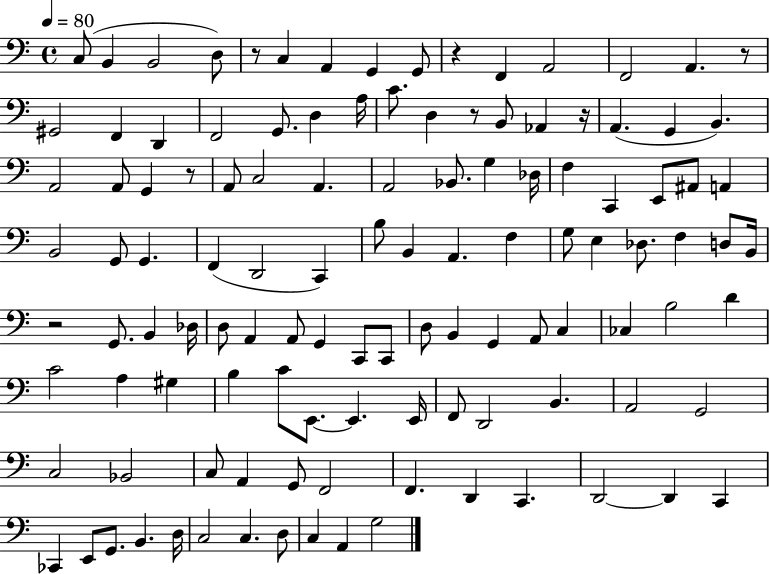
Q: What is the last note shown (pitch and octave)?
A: G3